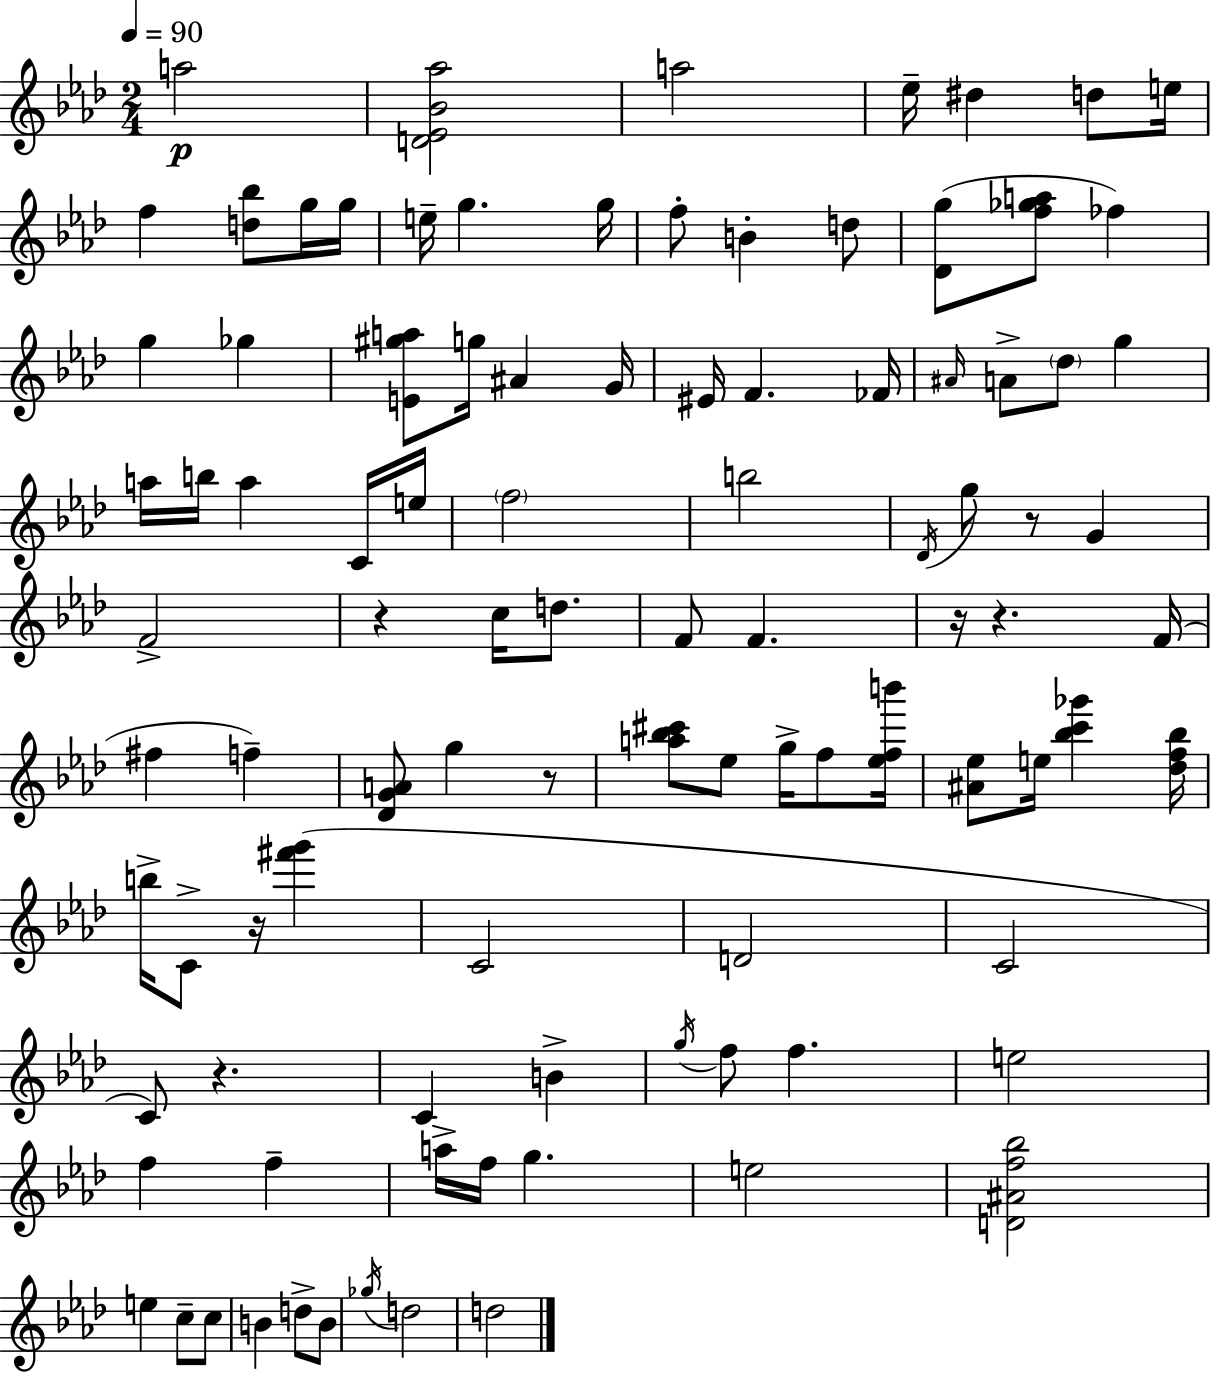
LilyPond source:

{
  \clef treble
  \numericTimeSignature
  \time 2/4
  \key aes \major
  \tempo 4 = 90
  a''2\p | <d' ees' bes' aes''>2 | a''2 | ees''16-- dis''4 d''8 e''16 | \break f''4 <d'' bes''>8 g''16 g''16 | e''16-- g''4. g''16 | f''8-. b'4-. d''8 | <des' g''>8( <f'' ges'' a''>8 fes''4) | \break g''4 ges''4 | <e' gis'' a''>8 g''16 ais'4 g'16 | eis'16 f'4. fes'16 | \grace { ais'16 } a'8-> \parenthesize des''8 g''4 | \break a''16 b''16 a''4 c'16 e''16 | \parenthesize f''2 | b''2 | \acciaccatura { des'16 } g''8 r8 g'4 | \break f'2-> | r4 c''16 d''8. | f'8 f'4. | r16 r4. f'16( | \break fis''4 f''4--) | <des' g' a'>8 g''4 r8 | <a'' bes'' cis'''>8 ees''8 g''16-> f''8 <ees'' f'' b'''>16 | <ais' ees''>8 e''16 <bes'' c''' ges'''>4 <des'' f'' bes''>16 | \break b''16-> c'8-> r16 <fis''' g'''>4( | c'2 | d'2 | c'2 | \break c'8) r4. | c'4 b'4-> | \acciaccatura { g''16 } f''8 f''4. | e''2 | \break f''4 f''4-- | a''16-> f''16 g''4. | e''2 | <d' ais' f'' bes''>2 | \break e''4 c''8-- c''8 | b'4 d''8-> b'8 | \acciaccatura { ges''16 } d''2 | d''2 | \break \bar "|."
}